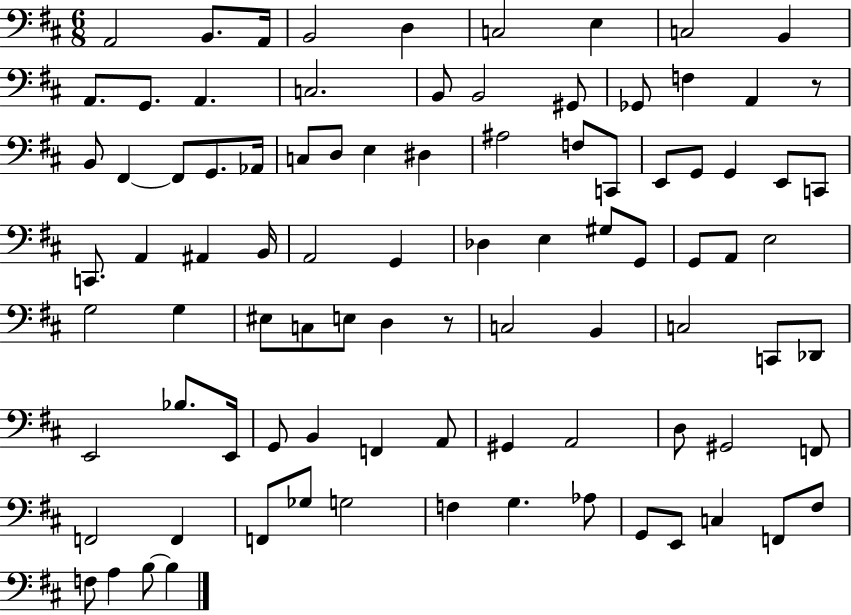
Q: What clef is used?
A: bass